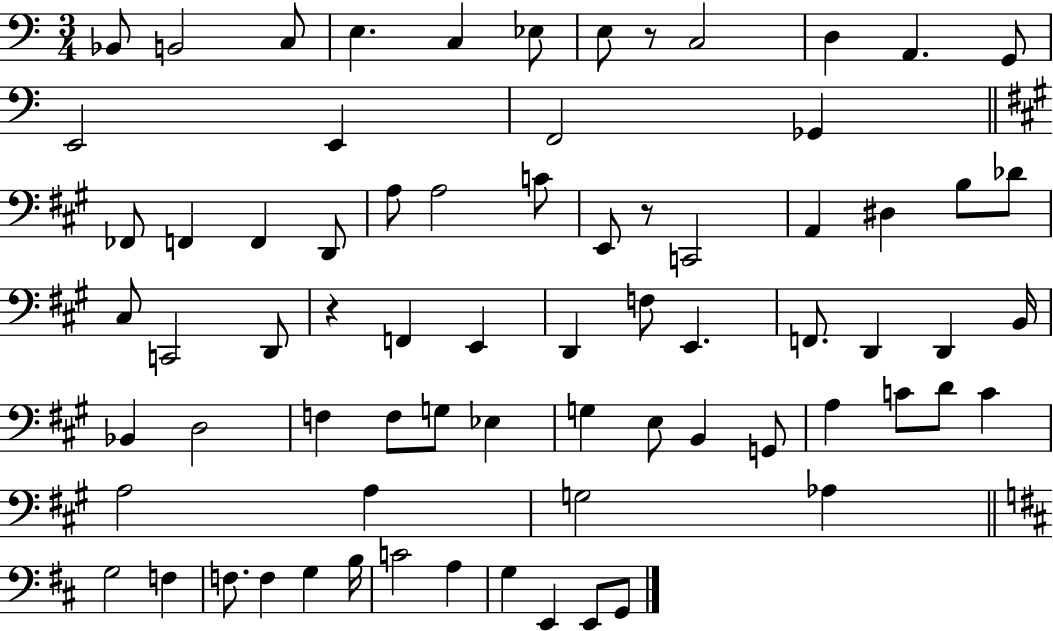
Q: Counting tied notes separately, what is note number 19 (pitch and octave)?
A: D2